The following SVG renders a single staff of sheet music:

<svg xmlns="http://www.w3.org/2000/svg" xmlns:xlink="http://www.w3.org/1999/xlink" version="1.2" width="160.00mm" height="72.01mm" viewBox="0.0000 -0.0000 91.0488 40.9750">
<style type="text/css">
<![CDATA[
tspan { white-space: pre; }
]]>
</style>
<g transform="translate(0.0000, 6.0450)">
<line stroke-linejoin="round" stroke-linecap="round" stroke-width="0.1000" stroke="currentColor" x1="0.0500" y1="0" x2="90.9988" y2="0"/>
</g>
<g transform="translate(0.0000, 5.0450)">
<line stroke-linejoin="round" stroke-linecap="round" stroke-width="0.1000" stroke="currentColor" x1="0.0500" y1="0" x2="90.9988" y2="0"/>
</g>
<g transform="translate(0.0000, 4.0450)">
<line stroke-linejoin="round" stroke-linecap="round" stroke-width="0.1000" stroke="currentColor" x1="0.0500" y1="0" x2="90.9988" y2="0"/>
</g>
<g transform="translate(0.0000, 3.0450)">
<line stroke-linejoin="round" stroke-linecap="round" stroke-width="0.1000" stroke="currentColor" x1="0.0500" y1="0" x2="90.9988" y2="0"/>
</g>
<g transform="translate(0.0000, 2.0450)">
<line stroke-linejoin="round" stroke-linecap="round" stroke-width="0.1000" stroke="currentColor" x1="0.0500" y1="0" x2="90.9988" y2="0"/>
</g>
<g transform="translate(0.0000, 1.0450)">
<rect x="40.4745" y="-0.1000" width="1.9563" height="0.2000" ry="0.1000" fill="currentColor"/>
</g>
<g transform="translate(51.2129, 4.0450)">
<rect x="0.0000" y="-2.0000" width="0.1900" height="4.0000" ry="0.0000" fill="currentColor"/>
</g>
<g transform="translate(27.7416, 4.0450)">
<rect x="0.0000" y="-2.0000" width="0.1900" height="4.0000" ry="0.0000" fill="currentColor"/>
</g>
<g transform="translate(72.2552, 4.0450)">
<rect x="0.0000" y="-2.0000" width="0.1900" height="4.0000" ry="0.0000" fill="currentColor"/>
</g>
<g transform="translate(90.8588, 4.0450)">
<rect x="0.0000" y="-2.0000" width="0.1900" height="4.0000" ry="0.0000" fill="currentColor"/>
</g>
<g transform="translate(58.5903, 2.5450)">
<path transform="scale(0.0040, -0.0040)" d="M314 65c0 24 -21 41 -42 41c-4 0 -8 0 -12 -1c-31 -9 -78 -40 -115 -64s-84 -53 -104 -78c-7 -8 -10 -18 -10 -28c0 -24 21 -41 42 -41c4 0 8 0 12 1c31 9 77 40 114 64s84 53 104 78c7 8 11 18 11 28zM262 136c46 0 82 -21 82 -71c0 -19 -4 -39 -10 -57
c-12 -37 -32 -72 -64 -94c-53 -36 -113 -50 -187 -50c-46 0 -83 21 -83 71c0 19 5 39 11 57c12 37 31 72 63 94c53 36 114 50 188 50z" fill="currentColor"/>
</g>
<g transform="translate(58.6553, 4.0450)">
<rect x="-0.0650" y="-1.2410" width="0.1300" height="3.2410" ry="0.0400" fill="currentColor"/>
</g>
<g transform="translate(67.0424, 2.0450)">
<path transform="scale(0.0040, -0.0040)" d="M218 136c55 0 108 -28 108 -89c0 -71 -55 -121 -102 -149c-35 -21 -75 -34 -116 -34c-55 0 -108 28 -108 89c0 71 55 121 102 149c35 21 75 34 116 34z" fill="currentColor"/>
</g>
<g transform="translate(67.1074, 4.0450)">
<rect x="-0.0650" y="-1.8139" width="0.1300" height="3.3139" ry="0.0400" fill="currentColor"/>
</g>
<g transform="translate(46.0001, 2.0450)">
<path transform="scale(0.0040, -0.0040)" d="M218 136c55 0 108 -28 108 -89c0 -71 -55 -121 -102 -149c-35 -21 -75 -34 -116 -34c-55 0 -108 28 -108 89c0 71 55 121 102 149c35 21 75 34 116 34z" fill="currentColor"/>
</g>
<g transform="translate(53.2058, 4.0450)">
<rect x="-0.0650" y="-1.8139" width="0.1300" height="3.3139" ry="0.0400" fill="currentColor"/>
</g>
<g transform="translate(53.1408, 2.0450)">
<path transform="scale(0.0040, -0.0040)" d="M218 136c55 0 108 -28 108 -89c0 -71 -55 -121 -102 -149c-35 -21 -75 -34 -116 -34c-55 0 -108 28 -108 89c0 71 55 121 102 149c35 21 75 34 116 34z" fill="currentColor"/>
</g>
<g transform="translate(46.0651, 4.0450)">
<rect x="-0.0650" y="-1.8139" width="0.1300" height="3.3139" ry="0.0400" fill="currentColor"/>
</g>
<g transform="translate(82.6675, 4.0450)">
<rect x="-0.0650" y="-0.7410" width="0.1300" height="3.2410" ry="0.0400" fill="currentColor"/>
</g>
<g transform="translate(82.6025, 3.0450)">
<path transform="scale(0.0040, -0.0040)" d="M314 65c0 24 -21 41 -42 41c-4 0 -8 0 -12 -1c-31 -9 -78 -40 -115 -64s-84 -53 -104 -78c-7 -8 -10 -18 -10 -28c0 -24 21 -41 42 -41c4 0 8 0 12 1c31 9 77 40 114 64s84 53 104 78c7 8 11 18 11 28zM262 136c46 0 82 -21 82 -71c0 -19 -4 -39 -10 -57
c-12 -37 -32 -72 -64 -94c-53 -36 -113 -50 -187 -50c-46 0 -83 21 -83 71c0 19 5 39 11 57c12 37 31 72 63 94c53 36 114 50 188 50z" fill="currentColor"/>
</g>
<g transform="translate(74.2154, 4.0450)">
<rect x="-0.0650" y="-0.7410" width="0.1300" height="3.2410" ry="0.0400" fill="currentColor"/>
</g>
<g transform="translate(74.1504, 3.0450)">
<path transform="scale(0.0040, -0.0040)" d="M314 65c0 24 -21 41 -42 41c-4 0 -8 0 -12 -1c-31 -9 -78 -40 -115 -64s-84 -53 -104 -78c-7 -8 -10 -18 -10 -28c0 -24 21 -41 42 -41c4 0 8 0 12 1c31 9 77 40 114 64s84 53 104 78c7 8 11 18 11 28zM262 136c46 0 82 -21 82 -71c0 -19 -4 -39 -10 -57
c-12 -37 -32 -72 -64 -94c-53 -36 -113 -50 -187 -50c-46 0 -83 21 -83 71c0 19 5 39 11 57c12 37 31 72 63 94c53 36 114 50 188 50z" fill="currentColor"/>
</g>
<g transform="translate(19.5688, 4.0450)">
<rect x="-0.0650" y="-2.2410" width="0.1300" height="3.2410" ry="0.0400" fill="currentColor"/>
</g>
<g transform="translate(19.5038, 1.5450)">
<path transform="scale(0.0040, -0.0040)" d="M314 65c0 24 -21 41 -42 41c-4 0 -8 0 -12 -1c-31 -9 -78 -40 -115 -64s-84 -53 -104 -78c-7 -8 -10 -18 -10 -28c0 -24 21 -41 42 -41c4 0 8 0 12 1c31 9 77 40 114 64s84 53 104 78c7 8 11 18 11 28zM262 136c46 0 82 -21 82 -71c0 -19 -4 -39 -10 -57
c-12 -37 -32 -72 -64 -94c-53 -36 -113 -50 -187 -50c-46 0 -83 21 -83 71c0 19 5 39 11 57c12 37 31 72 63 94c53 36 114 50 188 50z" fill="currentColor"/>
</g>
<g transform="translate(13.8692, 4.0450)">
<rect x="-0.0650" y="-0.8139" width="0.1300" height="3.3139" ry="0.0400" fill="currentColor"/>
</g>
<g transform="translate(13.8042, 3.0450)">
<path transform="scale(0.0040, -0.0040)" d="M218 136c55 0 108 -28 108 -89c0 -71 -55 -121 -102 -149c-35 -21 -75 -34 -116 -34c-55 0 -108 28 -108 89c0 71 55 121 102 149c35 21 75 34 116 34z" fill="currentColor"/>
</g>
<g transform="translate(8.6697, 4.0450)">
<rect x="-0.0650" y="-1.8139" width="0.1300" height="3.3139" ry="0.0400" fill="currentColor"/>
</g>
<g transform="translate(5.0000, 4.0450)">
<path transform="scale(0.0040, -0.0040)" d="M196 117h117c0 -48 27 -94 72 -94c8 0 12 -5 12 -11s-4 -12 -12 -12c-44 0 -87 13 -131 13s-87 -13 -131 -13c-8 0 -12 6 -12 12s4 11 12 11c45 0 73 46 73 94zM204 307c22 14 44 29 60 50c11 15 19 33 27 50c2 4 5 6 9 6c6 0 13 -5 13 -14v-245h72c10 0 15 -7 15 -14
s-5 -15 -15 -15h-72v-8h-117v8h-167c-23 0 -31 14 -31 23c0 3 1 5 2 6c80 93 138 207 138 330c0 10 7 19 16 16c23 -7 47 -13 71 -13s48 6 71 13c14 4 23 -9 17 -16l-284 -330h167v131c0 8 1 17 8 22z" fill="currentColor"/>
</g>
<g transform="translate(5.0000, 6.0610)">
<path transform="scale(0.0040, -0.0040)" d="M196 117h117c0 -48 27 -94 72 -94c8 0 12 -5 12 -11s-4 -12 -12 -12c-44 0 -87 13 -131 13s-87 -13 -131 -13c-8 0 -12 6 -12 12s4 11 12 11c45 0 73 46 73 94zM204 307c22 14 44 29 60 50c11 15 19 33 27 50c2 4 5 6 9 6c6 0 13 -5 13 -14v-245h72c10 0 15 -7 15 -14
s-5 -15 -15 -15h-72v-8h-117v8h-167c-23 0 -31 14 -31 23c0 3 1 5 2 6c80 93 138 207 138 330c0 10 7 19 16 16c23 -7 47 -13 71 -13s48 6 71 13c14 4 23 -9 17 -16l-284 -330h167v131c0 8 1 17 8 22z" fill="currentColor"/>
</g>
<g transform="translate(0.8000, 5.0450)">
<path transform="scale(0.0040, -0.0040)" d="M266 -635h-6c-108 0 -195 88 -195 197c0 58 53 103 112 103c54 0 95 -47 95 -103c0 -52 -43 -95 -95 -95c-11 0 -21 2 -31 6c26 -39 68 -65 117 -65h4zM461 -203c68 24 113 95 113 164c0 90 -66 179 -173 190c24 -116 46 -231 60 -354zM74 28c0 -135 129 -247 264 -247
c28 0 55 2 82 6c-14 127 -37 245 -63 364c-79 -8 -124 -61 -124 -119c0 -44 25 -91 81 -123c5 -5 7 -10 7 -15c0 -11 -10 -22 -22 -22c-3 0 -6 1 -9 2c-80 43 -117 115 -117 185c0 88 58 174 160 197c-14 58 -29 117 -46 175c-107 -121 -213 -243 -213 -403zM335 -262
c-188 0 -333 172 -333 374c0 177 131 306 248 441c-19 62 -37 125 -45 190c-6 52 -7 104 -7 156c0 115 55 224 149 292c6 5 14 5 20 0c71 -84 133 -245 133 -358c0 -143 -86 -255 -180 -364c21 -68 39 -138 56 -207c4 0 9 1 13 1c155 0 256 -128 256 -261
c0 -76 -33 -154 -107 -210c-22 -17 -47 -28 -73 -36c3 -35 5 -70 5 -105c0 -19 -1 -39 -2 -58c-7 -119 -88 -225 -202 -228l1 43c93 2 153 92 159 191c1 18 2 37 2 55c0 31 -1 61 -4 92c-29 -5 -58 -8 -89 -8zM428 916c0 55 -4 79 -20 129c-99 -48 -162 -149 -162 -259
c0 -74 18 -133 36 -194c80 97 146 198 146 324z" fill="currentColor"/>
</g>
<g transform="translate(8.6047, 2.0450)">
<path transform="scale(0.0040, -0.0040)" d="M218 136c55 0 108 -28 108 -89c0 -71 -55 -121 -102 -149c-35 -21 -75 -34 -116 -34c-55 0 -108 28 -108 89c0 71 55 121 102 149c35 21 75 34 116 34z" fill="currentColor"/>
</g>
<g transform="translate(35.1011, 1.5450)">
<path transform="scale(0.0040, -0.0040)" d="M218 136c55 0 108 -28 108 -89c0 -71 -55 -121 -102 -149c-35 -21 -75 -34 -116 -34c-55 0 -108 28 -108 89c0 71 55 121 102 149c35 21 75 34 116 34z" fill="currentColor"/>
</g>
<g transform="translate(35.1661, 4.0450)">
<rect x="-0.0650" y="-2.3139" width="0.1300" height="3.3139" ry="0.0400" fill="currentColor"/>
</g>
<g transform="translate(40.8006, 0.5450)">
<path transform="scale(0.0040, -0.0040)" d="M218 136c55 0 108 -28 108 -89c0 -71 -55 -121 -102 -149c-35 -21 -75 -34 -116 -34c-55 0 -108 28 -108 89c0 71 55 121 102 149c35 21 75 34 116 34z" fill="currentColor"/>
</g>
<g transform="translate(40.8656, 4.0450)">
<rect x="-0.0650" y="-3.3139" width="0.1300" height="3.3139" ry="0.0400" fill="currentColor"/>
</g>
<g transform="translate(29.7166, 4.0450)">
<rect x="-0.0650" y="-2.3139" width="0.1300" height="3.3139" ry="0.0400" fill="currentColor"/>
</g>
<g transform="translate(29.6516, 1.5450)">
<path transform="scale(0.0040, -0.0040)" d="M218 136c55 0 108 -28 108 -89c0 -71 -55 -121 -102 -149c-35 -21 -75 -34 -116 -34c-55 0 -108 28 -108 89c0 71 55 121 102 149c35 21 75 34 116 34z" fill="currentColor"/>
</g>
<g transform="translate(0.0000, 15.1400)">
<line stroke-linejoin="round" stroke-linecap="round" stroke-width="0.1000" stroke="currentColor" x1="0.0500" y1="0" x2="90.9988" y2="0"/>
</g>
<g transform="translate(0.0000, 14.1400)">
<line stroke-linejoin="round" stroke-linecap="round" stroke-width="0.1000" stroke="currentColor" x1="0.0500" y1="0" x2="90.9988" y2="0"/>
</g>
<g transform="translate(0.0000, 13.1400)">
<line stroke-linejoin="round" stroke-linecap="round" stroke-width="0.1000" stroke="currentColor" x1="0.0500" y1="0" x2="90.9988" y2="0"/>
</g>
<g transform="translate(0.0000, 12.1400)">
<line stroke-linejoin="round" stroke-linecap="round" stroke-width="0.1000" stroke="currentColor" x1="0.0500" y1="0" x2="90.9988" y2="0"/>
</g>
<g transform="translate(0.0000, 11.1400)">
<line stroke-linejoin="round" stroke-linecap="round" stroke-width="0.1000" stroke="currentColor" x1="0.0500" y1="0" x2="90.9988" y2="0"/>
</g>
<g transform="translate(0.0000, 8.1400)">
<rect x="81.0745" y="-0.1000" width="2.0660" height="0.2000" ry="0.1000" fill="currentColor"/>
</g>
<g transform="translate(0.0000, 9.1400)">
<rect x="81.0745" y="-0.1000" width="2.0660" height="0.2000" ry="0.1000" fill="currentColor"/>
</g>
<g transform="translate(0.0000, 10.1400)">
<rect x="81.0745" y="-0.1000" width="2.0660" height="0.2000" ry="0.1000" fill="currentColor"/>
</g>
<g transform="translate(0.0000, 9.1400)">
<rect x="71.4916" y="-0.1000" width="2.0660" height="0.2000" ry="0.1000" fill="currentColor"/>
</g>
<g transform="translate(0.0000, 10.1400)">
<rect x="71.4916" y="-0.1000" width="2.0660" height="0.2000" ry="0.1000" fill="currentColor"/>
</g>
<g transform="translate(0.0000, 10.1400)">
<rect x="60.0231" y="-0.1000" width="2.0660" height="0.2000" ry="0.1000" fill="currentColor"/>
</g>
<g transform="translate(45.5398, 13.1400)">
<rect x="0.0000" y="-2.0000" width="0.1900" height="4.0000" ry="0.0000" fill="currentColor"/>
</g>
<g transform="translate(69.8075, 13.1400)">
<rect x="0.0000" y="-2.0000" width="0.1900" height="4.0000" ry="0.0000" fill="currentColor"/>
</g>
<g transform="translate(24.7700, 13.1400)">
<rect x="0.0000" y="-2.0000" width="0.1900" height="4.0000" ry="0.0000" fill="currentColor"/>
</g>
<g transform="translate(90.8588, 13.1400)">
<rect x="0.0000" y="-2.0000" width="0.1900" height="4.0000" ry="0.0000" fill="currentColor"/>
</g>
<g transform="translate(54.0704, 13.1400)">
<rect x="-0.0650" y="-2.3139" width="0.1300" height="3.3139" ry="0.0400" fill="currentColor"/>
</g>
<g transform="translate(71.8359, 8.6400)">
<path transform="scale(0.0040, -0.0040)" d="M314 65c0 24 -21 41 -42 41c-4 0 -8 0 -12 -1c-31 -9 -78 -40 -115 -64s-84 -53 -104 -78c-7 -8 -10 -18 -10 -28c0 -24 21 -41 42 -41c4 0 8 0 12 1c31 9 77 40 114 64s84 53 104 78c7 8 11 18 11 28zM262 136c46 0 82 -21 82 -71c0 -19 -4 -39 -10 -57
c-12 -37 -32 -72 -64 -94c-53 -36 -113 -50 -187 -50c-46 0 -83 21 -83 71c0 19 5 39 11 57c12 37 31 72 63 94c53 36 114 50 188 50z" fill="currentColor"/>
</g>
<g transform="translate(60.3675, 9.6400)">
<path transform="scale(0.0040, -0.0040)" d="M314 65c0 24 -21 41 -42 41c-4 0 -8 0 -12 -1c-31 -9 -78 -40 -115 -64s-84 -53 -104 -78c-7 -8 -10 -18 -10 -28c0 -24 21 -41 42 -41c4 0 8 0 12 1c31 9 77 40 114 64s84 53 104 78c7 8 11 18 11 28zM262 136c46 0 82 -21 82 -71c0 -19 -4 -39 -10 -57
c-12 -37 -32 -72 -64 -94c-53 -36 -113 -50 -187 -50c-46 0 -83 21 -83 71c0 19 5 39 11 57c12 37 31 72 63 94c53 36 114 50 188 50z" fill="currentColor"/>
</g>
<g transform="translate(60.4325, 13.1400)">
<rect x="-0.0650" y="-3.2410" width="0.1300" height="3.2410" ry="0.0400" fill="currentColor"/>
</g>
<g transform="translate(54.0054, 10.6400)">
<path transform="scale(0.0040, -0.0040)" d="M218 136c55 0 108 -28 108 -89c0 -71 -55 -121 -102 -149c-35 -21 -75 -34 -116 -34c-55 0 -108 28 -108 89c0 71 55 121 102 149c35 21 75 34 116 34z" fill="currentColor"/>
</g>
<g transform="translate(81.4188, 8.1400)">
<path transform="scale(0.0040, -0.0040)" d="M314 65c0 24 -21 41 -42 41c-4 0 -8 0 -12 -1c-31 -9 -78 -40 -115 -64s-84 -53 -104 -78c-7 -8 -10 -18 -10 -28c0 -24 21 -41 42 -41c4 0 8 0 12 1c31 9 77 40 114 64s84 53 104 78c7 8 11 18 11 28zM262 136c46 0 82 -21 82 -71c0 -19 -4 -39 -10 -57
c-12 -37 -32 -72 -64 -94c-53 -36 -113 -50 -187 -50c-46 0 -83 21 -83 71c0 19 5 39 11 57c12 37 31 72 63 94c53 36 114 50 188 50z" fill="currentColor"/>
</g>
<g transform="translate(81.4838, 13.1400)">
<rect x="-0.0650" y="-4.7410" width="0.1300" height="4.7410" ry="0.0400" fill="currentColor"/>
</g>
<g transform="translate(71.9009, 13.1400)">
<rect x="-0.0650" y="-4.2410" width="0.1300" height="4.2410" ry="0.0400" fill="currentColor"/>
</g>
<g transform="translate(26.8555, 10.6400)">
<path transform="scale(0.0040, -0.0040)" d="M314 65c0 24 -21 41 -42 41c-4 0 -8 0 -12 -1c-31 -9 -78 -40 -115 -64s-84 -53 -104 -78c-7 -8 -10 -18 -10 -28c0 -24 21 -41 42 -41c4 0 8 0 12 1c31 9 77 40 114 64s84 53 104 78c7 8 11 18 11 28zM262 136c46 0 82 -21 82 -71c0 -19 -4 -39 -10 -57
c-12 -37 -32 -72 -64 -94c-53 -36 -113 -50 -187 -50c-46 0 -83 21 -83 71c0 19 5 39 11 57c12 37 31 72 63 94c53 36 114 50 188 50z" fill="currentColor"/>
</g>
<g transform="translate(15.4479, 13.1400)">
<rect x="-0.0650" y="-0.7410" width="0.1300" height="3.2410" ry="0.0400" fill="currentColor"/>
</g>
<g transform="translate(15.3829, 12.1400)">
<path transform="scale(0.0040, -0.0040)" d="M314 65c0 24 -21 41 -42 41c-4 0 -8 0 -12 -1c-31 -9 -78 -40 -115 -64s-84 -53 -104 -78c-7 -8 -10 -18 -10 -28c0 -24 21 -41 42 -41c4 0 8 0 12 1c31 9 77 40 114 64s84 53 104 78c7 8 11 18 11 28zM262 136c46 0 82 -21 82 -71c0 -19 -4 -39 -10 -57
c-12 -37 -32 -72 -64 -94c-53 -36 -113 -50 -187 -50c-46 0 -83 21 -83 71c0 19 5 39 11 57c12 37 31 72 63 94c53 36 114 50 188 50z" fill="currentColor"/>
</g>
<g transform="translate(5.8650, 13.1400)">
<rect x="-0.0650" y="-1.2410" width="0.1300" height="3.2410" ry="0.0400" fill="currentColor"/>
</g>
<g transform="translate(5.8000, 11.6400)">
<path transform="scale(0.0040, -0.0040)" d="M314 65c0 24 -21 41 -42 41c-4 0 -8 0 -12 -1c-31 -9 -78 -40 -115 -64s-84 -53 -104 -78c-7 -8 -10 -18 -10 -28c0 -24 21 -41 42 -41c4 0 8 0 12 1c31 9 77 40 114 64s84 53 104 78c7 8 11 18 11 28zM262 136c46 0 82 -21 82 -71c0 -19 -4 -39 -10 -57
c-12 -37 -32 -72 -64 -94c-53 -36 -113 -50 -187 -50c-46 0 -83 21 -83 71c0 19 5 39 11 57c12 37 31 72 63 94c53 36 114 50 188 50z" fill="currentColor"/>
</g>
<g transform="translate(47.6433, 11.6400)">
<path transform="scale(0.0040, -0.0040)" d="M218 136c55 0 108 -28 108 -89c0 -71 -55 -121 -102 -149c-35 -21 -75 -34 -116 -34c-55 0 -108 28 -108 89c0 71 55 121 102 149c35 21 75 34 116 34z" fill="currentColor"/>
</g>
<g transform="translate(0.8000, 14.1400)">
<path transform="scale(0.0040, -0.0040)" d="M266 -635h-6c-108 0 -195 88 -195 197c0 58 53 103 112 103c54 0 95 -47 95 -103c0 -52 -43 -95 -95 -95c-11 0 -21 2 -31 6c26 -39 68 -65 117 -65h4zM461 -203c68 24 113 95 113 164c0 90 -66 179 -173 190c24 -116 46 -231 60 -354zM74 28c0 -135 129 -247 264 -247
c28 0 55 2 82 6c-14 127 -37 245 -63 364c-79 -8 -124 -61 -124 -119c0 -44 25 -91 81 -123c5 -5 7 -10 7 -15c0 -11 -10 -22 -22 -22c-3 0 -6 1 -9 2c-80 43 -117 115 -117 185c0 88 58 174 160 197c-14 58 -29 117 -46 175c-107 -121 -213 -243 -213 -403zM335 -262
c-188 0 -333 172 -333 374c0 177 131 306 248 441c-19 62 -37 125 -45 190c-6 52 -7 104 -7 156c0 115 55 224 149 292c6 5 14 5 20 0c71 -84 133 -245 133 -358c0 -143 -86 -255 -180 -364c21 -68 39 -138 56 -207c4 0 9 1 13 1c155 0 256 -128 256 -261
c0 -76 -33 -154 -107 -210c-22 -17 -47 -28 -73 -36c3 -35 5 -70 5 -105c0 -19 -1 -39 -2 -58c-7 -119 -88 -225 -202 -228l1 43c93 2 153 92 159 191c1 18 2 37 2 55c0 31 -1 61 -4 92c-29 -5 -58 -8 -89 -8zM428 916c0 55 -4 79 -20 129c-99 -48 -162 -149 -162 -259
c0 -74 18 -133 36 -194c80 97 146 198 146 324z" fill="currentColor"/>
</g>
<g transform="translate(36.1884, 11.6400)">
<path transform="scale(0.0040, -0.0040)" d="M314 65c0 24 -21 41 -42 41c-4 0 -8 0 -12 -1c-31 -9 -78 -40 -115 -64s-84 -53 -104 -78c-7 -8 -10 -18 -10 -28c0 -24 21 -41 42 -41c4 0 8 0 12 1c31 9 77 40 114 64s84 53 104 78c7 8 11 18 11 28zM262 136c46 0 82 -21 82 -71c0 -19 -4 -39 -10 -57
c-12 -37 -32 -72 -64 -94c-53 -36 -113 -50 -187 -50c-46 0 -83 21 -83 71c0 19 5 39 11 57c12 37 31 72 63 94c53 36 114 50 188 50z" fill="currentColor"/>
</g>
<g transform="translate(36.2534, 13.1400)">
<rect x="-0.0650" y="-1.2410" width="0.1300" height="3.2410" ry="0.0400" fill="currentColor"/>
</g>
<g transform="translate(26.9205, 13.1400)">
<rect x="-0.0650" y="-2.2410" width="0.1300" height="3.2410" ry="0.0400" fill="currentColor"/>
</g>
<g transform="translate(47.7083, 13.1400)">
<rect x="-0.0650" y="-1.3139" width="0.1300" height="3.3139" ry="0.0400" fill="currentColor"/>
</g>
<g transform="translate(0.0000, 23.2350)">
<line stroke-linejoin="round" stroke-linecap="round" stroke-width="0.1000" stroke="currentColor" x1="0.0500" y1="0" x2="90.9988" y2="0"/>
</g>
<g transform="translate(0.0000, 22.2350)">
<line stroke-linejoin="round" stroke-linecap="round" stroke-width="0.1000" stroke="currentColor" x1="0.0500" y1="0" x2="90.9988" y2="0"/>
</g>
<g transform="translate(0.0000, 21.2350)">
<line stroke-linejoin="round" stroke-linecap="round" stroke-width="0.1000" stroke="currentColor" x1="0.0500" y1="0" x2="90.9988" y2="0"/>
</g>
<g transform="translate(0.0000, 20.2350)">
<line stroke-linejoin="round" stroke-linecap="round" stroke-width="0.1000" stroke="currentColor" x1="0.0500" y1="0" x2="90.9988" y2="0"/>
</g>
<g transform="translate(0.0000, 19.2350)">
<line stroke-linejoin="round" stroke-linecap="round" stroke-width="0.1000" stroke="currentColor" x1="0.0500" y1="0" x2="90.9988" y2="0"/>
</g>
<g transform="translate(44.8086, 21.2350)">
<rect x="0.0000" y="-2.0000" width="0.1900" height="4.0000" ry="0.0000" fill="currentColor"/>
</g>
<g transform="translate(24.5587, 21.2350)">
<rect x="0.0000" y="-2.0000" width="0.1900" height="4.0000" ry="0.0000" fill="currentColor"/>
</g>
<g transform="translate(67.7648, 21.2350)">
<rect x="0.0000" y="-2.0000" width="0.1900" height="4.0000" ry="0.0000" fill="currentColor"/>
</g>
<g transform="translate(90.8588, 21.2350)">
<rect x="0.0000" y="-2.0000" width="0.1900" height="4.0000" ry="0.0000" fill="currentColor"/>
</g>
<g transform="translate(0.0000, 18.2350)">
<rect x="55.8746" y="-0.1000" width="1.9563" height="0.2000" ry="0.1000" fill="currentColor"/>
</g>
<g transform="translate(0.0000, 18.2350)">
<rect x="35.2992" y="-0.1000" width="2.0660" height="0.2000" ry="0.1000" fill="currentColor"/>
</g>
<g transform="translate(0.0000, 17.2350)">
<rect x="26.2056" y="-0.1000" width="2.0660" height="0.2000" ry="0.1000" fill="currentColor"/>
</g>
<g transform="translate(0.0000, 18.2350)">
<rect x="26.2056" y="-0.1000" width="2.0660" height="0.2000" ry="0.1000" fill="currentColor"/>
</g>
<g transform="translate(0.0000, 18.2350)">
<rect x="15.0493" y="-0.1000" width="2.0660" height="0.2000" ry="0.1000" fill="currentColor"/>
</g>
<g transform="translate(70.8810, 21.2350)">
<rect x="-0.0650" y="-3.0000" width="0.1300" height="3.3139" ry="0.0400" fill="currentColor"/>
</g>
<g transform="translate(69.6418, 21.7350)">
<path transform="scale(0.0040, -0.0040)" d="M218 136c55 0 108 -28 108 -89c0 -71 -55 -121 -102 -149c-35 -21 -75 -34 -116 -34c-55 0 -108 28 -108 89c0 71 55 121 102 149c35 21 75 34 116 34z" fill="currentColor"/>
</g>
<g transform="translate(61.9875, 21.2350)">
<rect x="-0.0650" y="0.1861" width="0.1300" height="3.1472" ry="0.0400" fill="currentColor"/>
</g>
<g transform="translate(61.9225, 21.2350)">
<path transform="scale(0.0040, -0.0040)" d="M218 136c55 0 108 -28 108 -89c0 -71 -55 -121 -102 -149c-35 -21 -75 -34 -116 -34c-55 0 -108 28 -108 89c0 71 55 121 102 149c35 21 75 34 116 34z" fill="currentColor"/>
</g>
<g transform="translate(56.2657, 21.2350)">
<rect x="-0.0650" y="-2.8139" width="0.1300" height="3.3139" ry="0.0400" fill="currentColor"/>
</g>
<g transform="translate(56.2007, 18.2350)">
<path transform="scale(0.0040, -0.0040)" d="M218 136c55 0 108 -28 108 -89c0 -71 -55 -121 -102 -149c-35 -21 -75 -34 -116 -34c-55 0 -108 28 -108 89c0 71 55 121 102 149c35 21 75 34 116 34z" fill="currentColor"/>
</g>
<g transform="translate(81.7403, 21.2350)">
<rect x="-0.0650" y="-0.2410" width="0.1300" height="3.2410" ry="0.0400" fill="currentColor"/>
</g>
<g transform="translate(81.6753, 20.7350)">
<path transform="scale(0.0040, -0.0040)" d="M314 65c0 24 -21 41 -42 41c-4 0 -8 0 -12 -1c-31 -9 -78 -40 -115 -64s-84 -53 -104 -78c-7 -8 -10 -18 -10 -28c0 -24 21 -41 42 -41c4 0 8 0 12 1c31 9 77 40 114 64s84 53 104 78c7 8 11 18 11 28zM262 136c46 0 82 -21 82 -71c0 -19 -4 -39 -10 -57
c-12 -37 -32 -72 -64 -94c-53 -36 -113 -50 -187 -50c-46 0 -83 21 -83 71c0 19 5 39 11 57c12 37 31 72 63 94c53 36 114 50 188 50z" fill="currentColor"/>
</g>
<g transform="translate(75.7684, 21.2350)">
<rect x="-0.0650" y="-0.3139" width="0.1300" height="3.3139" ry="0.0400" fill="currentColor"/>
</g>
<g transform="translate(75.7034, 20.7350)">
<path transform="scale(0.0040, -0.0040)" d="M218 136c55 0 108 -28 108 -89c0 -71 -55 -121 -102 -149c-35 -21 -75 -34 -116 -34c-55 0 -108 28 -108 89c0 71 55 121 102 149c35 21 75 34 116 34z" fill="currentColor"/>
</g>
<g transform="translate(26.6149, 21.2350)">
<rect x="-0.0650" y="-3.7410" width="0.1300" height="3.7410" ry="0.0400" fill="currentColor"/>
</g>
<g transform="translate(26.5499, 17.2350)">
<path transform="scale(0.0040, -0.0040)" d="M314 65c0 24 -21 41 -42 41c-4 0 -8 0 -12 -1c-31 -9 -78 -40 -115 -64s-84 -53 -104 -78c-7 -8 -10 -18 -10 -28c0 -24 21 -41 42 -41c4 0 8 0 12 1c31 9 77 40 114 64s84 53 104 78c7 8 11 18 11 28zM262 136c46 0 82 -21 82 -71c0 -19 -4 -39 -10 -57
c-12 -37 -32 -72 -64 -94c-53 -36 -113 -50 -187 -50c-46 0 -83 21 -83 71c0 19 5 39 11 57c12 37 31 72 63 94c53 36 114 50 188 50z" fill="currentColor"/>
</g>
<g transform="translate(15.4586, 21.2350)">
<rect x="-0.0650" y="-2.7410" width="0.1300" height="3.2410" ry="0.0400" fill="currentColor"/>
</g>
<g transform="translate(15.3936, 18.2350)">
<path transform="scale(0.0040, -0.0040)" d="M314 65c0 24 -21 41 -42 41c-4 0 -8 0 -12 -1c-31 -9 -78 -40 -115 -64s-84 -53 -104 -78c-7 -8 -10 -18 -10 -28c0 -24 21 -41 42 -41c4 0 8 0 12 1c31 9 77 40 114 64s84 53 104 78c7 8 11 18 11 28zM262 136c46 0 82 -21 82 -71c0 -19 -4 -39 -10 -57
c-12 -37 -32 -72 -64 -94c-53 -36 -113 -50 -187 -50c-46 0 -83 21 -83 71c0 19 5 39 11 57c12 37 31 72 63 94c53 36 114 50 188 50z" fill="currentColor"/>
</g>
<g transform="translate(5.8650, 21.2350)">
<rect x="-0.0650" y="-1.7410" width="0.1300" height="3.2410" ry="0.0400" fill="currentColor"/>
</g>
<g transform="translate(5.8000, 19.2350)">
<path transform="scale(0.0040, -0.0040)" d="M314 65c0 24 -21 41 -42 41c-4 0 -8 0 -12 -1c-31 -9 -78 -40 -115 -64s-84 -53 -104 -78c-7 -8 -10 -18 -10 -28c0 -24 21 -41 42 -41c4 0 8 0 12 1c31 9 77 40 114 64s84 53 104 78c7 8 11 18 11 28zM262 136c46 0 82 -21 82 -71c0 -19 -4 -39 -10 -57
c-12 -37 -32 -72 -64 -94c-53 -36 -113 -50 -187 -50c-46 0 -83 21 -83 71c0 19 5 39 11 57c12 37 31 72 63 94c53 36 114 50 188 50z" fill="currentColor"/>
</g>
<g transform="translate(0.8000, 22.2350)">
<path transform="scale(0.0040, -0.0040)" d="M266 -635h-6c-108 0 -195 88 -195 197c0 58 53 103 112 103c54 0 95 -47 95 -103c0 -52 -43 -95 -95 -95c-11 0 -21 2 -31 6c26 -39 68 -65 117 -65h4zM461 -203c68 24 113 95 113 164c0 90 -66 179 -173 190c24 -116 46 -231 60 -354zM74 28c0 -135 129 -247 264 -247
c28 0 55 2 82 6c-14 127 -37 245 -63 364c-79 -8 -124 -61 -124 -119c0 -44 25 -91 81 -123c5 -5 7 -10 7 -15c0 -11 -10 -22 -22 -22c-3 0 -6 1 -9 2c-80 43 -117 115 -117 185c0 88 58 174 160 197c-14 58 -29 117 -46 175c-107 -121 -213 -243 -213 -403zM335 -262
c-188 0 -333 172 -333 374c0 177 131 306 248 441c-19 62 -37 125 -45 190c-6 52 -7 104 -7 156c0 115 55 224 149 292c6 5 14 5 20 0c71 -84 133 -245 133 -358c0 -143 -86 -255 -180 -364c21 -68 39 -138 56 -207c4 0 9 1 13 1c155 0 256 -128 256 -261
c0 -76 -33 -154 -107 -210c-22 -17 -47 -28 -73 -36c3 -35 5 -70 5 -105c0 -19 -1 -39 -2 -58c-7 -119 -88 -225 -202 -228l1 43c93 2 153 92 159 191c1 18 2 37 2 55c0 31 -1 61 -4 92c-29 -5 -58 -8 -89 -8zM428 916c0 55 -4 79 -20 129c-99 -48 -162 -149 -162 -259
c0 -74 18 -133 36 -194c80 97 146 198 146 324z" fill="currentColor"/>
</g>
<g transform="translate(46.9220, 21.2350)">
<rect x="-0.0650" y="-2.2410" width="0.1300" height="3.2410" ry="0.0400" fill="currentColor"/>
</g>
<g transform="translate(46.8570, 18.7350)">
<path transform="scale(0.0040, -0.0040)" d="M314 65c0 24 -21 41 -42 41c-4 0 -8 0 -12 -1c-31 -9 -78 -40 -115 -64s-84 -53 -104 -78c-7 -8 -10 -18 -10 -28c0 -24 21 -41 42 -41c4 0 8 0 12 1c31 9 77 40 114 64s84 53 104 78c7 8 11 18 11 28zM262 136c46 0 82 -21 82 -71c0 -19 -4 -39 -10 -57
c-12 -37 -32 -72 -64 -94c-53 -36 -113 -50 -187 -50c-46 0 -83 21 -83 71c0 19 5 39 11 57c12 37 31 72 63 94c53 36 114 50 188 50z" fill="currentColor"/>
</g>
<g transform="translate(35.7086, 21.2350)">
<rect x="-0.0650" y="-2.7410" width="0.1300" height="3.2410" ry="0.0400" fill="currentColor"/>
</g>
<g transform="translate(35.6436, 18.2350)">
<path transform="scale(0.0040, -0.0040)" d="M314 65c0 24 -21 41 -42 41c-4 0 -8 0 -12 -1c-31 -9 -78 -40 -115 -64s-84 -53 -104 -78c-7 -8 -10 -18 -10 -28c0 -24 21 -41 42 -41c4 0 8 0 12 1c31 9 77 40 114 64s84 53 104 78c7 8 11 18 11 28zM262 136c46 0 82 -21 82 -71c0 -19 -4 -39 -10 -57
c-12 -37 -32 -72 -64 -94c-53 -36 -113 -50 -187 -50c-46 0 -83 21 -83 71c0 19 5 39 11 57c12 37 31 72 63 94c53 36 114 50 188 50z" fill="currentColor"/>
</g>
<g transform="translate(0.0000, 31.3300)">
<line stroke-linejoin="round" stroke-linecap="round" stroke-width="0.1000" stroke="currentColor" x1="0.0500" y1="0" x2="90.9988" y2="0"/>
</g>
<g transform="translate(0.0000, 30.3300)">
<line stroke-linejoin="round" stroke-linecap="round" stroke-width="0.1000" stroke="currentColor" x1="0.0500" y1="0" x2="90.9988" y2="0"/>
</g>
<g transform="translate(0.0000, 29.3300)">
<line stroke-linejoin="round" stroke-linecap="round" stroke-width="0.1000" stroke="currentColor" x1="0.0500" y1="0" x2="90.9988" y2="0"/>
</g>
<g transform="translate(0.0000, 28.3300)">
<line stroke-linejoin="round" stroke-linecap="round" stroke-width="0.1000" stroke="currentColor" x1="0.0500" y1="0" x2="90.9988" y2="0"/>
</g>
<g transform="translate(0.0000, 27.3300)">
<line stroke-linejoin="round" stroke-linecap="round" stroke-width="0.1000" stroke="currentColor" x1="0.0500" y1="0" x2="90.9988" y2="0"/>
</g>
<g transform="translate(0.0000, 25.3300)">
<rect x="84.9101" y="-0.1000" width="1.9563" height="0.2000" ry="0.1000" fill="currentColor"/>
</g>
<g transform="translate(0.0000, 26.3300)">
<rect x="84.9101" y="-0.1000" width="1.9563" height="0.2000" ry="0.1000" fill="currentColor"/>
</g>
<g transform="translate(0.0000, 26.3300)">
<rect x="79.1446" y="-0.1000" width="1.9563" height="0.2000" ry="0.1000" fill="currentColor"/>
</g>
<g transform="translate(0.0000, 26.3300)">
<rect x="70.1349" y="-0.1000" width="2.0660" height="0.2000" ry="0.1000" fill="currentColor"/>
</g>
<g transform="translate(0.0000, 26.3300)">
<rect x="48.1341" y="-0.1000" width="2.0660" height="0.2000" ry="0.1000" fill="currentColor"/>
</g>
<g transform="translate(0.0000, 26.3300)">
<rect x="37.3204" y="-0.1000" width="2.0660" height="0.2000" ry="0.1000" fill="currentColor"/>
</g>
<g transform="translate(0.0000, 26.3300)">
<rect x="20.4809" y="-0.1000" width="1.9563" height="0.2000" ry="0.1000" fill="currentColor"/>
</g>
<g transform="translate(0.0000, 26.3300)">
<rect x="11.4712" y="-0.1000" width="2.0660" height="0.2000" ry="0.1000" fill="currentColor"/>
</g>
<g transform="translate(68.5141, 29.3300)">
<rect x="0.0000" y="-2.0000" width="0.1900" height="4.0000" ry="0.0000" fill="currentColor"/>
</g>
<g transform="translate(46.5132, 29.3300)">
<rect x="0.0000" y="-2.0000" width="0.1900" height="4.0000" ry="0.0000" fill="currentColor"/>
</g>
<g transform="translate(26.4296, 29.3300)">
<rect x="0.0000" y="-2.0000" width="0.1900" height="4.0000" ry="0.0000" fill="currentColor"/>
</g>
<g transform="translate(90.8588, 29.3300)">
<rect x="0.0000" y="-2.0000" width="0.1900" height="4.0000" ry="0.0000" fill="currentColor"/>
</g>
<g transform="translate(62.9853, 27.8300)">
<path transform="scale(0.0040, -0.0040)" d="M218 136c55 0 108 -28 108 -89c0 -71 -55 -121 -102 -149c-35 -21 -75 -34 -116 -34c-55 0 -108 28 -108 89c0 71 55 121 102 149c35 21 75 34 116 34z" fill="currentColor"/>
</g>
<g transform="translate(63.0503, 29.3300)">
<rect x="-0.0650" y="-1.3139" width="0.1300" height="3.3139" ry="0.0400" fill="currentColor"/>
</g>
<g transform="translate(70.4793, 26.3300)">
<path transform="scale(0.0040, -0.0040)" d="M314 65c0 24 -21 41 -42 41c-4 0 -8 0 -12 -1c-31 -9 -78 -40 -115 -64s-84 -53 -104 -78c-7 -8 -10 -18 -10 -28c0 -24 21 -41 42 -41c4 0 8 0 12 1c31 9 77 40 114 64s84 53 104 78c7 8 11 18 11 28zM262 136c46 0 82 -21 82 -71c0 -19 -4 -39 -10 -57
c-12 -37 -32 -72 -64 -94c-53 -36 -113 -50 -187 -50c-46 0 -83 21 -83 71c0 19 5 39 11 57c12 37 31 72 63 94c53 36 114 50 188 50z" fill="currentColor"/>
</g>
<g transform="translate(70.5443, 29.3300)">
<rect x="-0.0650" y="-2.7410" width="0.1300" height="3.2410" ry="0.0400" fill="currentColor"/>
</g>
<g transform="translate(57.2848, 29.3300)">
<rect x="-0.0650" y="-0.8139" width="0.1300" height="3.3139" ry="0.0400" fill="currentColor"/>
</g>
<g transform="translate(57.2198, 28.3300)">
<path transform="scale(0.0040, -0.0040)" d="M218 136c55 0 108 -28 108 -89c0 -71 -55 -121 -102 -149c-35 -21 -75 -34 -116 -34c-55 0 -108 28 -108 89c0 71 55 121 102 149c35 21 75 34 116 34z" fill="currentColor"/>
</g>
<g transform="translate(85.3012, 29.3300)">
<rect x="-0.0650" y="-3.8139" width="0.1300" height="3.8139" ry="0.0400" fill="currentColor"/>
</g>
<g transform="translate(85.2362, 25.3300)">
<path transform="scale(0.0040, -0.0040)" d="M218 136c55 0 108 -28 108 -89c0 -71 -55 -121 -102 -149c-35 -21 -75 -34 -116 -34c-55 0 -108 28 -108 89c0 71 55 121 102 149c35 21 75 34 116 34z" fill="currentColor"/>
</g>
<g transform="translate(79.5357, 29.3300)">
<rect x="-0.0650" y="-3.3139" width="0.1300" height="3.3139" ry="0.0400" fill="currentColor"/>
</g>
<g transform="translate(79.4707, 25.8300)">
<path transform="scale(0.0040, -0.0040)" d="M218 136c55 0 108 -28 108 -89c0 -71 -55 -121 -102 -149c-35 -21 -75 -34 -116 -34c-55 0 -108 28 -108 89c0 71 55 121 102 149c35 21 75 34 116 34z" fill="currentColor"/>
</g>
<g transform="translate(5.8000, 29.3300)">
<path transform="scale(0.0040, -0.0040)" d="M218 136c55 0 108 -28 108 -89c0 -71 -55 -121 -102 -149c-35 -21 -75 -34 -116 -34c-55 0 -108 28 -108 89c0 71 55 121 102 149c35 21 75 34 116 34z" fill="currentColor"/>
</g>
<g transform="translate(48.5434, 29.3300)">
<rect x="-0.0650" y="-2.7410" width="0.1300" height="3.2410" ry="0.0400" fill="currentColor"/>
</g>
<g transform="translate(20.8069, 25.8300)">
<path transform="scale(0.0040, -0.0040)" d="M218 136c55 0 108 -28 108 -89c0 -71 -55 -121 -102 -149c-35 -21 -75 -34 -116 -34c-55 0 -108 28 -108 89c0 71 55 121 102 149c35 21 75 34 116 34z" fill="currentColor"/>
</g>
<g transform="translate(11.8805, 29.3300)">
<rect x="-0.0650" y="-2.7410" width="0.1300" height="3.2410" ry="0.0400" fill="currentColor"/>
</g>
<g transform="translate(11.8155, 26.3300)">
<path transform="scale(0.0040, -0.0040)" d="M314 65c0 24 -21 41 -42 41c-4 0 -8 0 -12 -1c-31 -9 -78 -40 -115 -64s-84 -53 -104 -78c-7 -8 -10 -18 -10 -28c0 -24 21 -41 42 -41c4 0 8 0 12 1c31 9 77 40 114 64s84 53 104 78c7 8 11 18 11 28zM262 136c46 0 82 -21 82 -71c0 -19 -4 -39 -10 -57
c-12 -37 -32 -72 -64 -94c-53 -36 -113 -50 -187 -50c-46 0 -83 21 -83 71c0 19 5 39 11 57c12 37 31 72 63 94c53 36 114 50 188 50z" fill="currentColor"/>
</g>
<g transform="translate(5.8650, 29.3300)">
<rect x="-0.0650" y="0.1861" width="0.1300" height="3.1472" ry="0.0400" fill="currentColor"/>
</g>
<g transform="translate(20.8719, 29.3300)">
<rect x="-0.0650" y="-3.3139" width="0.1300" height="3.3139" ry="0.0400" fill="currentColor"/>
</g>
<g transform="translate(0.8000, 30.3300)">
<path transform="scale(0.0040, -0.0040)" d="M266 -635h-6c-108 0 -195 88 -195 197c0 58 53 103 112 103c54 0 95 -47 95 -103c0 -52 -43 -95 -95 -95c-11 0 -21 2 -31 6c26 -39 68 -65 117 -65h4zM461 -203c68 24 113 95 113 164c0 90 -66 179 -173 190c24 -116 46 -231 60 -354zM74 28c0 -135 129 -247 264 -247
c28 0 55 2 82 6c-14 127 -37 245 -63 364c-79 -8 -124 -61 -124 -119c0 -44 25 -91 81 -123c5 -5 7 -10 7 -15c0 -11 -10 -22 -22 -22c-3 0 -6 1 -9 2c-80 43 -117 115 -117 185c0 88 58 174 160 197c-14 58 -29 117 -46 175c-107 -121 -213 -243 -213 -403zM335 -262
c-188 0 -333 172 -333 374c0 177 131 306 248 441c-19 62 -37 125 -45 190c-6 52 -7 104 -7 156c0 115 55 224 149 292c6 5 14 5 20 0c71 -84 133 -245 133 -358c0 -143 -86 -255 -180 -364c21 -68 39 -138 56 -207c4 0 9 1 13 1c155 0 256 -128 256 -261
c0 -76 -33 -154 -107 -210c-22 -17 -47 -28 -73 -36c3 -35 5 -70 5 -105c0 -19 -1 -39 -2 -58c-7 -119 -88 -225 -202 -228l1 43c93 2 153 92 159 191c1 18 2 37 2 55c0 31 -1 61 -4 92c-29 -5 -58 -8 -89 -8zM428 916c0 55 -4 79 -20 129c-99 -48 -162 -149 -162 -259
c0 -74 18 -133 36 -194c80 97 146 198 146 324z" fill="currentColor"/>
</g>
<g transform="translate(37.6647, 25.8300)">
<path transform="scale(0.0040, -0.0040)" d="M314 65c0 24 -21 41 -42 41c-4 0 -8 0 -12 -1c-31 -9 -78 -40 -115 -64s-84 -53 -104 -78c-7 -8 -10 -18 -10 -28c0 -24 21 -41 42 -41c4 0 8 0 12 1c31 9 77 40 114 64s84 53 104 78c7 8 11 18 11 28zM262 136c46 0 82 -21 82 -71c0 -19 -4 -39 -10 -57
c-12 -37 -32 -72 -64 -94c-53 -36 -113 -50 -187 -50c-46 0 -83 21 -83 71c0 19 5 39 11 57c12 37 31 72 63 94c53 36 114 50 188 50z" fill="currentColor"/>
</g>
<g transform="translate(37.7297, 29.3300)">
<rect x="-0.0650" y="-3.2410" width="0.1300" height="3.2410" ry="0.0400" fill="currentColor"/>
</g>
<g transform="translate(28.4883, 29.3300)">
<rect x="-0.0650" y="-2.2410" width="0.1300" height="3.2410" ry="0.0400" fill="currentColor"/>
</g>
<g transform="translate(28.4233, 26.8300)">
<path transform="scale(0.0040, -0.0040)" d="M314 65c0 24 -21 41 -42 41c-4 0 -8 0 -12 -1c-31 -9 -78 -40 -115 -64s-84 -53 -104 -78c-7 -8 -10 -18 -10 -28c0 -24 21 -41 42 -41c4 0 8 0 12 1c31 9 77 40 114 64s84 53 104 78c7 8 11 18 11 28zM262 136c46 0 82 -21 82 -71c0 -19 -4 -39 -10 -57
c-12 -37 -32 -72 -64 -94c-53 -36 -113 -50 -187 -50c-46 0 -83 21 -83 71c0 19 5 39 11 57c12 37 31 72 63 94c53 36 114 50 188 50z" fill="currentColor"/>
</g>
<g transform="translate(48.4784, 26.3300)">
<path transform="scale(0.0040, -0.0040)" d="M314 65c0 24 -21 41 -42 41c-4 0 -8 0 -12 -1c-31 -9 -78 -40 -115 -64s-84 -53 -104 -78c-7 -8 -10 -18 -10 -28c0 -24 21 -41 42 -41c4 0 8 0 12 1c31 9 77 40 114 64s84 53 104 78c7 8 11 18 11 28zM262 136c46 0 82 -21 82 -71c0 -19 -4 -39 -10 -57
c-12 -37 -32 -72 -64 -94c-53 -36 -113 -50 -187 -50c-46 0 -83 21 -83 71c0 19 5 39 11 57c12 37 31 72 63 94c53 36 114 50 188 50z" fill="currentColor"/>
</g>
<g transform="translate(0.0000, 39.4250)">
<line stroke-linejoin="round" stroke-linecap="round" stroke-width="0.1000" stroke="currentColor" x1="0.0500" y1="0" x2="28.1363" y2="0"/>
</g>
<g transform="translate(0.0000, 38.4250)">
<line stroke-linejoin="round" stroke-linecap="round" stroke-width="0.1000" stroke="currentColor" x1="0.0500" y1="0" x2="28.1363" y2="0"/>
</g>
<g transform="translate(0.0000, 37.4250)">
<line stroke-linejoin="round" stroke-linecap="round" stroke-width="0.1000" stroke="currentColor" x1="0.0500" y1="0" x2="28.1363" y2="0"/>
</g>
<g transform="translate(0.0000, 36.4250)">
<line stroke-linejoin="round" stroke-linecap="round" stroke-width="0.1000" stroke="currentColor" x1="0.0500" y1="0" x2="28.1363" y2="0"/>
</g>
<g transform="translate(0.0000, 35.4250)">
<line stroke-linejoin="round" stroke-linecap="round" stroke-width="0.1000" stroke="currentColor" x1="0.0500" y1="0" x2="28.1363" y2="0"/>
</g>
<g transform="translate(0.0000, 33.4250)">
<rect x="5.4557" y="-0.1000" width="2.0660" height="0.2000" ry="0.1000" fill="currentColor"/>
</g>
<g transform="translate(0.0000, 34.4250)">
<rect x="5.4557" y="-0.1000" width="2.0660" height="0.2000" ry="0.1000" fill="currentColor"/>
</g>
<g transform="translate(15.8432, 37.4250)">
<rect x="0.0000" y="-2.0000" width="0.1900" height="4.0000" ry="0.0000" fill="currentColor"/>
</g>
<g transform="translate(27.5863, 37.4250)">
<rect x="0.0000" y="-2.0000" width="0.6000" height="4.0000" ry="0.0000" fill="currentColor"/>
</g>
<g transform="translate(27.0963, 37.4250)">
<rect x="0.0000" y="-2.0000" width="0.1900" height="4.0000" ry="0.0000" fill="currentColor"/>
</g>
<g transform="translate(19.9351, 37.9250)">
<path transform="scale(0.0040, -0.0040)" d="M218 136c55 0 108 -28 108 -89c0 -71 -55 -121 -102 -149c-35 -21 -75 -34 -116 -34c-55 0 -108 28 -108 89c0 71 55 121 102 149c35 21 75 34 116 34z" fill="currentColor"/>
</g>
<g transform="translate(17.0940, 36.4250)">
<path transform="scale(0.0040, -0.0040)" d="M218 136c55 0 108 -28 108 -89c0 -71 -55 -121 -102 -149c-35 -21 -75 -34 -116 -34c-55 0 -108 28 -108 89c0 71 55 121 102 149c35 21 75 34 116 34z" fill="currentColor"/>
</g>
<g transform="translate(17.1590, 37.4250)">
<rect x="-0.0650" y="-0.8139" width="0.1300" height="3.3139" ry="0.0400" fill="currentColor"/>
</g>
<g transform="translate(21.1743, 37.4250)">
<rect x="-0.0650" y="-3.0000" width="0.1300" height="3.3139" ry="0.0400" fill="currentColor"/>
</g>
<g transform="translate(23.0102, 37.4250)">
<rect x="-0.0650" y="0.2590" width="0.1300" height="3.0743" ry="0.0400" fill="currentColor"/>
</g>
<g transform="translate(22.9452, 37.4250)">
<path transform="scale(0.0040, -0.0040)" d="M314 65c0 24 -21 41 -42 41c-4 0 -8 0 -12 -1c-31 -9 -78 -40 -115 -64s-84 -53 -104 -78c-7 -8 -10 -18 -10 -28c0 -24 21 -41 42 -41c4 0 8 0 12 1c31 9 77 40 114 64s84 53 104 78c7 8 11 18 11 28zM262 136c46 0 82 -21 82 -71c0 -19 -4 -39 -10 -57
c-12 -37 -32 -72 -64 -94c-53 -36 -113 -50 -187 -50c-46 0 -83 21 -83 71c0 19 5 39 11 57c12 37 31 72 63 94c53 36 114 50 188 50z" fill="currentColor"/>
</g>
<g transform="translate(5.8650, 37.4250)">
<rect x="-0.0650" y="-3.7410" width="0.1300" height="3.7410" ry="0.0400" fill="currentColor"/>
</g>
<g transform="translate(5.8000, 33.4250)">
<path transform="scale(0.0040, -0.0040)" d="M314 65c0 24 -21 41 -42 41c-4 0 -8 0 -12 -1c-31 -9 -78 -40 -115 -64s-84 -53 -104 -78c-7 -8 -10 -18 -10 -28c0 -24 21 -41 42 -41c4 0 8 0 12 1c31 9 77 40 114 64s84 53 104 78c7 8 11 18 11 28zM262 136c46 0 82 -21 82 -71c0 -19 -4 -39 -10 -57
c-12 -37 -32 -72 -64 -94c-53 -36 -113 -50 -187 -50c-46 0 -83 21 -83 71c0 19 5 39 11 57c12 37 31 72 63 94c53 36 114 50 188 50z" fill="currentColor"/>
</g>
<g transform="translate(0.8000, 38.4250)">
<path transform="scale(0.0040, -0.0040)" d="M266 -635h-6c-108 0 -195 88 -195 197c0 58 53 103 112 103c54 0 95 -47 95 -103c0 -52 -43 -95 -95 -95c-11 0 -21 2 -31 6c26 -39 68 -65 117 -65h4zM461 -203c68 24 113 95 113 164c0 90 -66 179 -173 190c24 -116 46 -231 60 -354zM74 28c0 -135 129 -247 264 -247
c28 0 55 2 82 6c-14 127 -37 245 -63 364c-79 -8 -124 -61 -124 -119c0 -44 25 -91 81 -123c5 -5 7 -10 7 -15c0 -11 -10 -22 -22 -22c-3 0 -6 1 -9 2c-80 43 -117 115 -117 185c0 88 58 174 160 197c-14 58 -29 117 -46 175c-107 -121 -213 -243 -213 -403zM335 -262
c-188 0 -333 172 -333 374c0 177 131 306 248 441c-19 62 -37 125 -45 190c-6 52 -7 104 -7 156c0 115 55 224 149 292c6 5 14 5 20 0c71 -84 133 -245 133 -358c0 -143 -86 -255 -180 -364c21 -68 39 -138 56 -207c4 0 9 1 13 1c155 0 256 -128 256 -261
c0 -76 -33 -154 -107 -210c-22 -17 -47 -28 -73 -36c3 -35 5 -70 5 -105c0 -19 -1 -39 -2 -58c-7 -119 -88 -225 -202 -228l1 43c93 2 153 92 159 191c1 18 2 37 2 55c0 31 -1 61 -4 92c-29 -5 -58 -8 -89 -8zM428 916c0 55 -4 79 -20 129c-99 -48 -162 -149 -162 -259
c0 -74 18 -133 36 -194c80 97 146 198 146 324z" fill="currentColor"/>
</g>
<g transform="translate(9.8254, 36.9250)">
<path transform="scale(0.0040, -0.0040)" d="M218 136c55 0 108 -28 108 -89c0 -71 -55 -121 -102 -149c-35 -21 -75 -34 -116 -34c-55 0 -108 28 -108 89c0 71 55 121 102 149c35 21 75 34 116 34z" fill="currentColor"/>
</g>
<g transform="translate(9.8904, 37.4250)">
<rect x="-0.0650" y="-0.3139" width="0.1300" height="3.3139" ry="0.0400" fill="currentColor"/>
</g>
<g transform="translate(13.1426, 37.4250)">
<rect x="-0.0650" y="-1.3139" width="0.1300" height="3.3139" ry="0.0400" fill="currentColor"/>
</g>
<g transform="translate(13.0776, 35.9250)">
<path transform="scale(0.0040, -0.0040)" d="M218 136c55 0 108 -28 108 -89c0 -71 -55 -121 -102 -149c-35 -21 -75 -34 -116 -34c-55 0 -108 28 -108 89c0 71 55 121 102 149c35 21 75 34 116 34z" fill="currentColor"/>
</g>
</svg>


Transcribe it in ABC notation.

X:1
T:
M:4/4
L:1/8
K:C
f2 d2 g4 | g2 g2 b2 f2 | f2 e4 f2 | d4 d4 |
e4 d4 | g4 e4 | e2 g2 b4 | d'4 e'4 |
f4 a4 | c'4 a4 | g4 a2 B2 | A2 c2 c4 |
B2 a4 b2 | g4 b4 | a4 d2 e2 | a4 b2 c'2 |
c'4 c2 e2 | d2 A2 B4 |]